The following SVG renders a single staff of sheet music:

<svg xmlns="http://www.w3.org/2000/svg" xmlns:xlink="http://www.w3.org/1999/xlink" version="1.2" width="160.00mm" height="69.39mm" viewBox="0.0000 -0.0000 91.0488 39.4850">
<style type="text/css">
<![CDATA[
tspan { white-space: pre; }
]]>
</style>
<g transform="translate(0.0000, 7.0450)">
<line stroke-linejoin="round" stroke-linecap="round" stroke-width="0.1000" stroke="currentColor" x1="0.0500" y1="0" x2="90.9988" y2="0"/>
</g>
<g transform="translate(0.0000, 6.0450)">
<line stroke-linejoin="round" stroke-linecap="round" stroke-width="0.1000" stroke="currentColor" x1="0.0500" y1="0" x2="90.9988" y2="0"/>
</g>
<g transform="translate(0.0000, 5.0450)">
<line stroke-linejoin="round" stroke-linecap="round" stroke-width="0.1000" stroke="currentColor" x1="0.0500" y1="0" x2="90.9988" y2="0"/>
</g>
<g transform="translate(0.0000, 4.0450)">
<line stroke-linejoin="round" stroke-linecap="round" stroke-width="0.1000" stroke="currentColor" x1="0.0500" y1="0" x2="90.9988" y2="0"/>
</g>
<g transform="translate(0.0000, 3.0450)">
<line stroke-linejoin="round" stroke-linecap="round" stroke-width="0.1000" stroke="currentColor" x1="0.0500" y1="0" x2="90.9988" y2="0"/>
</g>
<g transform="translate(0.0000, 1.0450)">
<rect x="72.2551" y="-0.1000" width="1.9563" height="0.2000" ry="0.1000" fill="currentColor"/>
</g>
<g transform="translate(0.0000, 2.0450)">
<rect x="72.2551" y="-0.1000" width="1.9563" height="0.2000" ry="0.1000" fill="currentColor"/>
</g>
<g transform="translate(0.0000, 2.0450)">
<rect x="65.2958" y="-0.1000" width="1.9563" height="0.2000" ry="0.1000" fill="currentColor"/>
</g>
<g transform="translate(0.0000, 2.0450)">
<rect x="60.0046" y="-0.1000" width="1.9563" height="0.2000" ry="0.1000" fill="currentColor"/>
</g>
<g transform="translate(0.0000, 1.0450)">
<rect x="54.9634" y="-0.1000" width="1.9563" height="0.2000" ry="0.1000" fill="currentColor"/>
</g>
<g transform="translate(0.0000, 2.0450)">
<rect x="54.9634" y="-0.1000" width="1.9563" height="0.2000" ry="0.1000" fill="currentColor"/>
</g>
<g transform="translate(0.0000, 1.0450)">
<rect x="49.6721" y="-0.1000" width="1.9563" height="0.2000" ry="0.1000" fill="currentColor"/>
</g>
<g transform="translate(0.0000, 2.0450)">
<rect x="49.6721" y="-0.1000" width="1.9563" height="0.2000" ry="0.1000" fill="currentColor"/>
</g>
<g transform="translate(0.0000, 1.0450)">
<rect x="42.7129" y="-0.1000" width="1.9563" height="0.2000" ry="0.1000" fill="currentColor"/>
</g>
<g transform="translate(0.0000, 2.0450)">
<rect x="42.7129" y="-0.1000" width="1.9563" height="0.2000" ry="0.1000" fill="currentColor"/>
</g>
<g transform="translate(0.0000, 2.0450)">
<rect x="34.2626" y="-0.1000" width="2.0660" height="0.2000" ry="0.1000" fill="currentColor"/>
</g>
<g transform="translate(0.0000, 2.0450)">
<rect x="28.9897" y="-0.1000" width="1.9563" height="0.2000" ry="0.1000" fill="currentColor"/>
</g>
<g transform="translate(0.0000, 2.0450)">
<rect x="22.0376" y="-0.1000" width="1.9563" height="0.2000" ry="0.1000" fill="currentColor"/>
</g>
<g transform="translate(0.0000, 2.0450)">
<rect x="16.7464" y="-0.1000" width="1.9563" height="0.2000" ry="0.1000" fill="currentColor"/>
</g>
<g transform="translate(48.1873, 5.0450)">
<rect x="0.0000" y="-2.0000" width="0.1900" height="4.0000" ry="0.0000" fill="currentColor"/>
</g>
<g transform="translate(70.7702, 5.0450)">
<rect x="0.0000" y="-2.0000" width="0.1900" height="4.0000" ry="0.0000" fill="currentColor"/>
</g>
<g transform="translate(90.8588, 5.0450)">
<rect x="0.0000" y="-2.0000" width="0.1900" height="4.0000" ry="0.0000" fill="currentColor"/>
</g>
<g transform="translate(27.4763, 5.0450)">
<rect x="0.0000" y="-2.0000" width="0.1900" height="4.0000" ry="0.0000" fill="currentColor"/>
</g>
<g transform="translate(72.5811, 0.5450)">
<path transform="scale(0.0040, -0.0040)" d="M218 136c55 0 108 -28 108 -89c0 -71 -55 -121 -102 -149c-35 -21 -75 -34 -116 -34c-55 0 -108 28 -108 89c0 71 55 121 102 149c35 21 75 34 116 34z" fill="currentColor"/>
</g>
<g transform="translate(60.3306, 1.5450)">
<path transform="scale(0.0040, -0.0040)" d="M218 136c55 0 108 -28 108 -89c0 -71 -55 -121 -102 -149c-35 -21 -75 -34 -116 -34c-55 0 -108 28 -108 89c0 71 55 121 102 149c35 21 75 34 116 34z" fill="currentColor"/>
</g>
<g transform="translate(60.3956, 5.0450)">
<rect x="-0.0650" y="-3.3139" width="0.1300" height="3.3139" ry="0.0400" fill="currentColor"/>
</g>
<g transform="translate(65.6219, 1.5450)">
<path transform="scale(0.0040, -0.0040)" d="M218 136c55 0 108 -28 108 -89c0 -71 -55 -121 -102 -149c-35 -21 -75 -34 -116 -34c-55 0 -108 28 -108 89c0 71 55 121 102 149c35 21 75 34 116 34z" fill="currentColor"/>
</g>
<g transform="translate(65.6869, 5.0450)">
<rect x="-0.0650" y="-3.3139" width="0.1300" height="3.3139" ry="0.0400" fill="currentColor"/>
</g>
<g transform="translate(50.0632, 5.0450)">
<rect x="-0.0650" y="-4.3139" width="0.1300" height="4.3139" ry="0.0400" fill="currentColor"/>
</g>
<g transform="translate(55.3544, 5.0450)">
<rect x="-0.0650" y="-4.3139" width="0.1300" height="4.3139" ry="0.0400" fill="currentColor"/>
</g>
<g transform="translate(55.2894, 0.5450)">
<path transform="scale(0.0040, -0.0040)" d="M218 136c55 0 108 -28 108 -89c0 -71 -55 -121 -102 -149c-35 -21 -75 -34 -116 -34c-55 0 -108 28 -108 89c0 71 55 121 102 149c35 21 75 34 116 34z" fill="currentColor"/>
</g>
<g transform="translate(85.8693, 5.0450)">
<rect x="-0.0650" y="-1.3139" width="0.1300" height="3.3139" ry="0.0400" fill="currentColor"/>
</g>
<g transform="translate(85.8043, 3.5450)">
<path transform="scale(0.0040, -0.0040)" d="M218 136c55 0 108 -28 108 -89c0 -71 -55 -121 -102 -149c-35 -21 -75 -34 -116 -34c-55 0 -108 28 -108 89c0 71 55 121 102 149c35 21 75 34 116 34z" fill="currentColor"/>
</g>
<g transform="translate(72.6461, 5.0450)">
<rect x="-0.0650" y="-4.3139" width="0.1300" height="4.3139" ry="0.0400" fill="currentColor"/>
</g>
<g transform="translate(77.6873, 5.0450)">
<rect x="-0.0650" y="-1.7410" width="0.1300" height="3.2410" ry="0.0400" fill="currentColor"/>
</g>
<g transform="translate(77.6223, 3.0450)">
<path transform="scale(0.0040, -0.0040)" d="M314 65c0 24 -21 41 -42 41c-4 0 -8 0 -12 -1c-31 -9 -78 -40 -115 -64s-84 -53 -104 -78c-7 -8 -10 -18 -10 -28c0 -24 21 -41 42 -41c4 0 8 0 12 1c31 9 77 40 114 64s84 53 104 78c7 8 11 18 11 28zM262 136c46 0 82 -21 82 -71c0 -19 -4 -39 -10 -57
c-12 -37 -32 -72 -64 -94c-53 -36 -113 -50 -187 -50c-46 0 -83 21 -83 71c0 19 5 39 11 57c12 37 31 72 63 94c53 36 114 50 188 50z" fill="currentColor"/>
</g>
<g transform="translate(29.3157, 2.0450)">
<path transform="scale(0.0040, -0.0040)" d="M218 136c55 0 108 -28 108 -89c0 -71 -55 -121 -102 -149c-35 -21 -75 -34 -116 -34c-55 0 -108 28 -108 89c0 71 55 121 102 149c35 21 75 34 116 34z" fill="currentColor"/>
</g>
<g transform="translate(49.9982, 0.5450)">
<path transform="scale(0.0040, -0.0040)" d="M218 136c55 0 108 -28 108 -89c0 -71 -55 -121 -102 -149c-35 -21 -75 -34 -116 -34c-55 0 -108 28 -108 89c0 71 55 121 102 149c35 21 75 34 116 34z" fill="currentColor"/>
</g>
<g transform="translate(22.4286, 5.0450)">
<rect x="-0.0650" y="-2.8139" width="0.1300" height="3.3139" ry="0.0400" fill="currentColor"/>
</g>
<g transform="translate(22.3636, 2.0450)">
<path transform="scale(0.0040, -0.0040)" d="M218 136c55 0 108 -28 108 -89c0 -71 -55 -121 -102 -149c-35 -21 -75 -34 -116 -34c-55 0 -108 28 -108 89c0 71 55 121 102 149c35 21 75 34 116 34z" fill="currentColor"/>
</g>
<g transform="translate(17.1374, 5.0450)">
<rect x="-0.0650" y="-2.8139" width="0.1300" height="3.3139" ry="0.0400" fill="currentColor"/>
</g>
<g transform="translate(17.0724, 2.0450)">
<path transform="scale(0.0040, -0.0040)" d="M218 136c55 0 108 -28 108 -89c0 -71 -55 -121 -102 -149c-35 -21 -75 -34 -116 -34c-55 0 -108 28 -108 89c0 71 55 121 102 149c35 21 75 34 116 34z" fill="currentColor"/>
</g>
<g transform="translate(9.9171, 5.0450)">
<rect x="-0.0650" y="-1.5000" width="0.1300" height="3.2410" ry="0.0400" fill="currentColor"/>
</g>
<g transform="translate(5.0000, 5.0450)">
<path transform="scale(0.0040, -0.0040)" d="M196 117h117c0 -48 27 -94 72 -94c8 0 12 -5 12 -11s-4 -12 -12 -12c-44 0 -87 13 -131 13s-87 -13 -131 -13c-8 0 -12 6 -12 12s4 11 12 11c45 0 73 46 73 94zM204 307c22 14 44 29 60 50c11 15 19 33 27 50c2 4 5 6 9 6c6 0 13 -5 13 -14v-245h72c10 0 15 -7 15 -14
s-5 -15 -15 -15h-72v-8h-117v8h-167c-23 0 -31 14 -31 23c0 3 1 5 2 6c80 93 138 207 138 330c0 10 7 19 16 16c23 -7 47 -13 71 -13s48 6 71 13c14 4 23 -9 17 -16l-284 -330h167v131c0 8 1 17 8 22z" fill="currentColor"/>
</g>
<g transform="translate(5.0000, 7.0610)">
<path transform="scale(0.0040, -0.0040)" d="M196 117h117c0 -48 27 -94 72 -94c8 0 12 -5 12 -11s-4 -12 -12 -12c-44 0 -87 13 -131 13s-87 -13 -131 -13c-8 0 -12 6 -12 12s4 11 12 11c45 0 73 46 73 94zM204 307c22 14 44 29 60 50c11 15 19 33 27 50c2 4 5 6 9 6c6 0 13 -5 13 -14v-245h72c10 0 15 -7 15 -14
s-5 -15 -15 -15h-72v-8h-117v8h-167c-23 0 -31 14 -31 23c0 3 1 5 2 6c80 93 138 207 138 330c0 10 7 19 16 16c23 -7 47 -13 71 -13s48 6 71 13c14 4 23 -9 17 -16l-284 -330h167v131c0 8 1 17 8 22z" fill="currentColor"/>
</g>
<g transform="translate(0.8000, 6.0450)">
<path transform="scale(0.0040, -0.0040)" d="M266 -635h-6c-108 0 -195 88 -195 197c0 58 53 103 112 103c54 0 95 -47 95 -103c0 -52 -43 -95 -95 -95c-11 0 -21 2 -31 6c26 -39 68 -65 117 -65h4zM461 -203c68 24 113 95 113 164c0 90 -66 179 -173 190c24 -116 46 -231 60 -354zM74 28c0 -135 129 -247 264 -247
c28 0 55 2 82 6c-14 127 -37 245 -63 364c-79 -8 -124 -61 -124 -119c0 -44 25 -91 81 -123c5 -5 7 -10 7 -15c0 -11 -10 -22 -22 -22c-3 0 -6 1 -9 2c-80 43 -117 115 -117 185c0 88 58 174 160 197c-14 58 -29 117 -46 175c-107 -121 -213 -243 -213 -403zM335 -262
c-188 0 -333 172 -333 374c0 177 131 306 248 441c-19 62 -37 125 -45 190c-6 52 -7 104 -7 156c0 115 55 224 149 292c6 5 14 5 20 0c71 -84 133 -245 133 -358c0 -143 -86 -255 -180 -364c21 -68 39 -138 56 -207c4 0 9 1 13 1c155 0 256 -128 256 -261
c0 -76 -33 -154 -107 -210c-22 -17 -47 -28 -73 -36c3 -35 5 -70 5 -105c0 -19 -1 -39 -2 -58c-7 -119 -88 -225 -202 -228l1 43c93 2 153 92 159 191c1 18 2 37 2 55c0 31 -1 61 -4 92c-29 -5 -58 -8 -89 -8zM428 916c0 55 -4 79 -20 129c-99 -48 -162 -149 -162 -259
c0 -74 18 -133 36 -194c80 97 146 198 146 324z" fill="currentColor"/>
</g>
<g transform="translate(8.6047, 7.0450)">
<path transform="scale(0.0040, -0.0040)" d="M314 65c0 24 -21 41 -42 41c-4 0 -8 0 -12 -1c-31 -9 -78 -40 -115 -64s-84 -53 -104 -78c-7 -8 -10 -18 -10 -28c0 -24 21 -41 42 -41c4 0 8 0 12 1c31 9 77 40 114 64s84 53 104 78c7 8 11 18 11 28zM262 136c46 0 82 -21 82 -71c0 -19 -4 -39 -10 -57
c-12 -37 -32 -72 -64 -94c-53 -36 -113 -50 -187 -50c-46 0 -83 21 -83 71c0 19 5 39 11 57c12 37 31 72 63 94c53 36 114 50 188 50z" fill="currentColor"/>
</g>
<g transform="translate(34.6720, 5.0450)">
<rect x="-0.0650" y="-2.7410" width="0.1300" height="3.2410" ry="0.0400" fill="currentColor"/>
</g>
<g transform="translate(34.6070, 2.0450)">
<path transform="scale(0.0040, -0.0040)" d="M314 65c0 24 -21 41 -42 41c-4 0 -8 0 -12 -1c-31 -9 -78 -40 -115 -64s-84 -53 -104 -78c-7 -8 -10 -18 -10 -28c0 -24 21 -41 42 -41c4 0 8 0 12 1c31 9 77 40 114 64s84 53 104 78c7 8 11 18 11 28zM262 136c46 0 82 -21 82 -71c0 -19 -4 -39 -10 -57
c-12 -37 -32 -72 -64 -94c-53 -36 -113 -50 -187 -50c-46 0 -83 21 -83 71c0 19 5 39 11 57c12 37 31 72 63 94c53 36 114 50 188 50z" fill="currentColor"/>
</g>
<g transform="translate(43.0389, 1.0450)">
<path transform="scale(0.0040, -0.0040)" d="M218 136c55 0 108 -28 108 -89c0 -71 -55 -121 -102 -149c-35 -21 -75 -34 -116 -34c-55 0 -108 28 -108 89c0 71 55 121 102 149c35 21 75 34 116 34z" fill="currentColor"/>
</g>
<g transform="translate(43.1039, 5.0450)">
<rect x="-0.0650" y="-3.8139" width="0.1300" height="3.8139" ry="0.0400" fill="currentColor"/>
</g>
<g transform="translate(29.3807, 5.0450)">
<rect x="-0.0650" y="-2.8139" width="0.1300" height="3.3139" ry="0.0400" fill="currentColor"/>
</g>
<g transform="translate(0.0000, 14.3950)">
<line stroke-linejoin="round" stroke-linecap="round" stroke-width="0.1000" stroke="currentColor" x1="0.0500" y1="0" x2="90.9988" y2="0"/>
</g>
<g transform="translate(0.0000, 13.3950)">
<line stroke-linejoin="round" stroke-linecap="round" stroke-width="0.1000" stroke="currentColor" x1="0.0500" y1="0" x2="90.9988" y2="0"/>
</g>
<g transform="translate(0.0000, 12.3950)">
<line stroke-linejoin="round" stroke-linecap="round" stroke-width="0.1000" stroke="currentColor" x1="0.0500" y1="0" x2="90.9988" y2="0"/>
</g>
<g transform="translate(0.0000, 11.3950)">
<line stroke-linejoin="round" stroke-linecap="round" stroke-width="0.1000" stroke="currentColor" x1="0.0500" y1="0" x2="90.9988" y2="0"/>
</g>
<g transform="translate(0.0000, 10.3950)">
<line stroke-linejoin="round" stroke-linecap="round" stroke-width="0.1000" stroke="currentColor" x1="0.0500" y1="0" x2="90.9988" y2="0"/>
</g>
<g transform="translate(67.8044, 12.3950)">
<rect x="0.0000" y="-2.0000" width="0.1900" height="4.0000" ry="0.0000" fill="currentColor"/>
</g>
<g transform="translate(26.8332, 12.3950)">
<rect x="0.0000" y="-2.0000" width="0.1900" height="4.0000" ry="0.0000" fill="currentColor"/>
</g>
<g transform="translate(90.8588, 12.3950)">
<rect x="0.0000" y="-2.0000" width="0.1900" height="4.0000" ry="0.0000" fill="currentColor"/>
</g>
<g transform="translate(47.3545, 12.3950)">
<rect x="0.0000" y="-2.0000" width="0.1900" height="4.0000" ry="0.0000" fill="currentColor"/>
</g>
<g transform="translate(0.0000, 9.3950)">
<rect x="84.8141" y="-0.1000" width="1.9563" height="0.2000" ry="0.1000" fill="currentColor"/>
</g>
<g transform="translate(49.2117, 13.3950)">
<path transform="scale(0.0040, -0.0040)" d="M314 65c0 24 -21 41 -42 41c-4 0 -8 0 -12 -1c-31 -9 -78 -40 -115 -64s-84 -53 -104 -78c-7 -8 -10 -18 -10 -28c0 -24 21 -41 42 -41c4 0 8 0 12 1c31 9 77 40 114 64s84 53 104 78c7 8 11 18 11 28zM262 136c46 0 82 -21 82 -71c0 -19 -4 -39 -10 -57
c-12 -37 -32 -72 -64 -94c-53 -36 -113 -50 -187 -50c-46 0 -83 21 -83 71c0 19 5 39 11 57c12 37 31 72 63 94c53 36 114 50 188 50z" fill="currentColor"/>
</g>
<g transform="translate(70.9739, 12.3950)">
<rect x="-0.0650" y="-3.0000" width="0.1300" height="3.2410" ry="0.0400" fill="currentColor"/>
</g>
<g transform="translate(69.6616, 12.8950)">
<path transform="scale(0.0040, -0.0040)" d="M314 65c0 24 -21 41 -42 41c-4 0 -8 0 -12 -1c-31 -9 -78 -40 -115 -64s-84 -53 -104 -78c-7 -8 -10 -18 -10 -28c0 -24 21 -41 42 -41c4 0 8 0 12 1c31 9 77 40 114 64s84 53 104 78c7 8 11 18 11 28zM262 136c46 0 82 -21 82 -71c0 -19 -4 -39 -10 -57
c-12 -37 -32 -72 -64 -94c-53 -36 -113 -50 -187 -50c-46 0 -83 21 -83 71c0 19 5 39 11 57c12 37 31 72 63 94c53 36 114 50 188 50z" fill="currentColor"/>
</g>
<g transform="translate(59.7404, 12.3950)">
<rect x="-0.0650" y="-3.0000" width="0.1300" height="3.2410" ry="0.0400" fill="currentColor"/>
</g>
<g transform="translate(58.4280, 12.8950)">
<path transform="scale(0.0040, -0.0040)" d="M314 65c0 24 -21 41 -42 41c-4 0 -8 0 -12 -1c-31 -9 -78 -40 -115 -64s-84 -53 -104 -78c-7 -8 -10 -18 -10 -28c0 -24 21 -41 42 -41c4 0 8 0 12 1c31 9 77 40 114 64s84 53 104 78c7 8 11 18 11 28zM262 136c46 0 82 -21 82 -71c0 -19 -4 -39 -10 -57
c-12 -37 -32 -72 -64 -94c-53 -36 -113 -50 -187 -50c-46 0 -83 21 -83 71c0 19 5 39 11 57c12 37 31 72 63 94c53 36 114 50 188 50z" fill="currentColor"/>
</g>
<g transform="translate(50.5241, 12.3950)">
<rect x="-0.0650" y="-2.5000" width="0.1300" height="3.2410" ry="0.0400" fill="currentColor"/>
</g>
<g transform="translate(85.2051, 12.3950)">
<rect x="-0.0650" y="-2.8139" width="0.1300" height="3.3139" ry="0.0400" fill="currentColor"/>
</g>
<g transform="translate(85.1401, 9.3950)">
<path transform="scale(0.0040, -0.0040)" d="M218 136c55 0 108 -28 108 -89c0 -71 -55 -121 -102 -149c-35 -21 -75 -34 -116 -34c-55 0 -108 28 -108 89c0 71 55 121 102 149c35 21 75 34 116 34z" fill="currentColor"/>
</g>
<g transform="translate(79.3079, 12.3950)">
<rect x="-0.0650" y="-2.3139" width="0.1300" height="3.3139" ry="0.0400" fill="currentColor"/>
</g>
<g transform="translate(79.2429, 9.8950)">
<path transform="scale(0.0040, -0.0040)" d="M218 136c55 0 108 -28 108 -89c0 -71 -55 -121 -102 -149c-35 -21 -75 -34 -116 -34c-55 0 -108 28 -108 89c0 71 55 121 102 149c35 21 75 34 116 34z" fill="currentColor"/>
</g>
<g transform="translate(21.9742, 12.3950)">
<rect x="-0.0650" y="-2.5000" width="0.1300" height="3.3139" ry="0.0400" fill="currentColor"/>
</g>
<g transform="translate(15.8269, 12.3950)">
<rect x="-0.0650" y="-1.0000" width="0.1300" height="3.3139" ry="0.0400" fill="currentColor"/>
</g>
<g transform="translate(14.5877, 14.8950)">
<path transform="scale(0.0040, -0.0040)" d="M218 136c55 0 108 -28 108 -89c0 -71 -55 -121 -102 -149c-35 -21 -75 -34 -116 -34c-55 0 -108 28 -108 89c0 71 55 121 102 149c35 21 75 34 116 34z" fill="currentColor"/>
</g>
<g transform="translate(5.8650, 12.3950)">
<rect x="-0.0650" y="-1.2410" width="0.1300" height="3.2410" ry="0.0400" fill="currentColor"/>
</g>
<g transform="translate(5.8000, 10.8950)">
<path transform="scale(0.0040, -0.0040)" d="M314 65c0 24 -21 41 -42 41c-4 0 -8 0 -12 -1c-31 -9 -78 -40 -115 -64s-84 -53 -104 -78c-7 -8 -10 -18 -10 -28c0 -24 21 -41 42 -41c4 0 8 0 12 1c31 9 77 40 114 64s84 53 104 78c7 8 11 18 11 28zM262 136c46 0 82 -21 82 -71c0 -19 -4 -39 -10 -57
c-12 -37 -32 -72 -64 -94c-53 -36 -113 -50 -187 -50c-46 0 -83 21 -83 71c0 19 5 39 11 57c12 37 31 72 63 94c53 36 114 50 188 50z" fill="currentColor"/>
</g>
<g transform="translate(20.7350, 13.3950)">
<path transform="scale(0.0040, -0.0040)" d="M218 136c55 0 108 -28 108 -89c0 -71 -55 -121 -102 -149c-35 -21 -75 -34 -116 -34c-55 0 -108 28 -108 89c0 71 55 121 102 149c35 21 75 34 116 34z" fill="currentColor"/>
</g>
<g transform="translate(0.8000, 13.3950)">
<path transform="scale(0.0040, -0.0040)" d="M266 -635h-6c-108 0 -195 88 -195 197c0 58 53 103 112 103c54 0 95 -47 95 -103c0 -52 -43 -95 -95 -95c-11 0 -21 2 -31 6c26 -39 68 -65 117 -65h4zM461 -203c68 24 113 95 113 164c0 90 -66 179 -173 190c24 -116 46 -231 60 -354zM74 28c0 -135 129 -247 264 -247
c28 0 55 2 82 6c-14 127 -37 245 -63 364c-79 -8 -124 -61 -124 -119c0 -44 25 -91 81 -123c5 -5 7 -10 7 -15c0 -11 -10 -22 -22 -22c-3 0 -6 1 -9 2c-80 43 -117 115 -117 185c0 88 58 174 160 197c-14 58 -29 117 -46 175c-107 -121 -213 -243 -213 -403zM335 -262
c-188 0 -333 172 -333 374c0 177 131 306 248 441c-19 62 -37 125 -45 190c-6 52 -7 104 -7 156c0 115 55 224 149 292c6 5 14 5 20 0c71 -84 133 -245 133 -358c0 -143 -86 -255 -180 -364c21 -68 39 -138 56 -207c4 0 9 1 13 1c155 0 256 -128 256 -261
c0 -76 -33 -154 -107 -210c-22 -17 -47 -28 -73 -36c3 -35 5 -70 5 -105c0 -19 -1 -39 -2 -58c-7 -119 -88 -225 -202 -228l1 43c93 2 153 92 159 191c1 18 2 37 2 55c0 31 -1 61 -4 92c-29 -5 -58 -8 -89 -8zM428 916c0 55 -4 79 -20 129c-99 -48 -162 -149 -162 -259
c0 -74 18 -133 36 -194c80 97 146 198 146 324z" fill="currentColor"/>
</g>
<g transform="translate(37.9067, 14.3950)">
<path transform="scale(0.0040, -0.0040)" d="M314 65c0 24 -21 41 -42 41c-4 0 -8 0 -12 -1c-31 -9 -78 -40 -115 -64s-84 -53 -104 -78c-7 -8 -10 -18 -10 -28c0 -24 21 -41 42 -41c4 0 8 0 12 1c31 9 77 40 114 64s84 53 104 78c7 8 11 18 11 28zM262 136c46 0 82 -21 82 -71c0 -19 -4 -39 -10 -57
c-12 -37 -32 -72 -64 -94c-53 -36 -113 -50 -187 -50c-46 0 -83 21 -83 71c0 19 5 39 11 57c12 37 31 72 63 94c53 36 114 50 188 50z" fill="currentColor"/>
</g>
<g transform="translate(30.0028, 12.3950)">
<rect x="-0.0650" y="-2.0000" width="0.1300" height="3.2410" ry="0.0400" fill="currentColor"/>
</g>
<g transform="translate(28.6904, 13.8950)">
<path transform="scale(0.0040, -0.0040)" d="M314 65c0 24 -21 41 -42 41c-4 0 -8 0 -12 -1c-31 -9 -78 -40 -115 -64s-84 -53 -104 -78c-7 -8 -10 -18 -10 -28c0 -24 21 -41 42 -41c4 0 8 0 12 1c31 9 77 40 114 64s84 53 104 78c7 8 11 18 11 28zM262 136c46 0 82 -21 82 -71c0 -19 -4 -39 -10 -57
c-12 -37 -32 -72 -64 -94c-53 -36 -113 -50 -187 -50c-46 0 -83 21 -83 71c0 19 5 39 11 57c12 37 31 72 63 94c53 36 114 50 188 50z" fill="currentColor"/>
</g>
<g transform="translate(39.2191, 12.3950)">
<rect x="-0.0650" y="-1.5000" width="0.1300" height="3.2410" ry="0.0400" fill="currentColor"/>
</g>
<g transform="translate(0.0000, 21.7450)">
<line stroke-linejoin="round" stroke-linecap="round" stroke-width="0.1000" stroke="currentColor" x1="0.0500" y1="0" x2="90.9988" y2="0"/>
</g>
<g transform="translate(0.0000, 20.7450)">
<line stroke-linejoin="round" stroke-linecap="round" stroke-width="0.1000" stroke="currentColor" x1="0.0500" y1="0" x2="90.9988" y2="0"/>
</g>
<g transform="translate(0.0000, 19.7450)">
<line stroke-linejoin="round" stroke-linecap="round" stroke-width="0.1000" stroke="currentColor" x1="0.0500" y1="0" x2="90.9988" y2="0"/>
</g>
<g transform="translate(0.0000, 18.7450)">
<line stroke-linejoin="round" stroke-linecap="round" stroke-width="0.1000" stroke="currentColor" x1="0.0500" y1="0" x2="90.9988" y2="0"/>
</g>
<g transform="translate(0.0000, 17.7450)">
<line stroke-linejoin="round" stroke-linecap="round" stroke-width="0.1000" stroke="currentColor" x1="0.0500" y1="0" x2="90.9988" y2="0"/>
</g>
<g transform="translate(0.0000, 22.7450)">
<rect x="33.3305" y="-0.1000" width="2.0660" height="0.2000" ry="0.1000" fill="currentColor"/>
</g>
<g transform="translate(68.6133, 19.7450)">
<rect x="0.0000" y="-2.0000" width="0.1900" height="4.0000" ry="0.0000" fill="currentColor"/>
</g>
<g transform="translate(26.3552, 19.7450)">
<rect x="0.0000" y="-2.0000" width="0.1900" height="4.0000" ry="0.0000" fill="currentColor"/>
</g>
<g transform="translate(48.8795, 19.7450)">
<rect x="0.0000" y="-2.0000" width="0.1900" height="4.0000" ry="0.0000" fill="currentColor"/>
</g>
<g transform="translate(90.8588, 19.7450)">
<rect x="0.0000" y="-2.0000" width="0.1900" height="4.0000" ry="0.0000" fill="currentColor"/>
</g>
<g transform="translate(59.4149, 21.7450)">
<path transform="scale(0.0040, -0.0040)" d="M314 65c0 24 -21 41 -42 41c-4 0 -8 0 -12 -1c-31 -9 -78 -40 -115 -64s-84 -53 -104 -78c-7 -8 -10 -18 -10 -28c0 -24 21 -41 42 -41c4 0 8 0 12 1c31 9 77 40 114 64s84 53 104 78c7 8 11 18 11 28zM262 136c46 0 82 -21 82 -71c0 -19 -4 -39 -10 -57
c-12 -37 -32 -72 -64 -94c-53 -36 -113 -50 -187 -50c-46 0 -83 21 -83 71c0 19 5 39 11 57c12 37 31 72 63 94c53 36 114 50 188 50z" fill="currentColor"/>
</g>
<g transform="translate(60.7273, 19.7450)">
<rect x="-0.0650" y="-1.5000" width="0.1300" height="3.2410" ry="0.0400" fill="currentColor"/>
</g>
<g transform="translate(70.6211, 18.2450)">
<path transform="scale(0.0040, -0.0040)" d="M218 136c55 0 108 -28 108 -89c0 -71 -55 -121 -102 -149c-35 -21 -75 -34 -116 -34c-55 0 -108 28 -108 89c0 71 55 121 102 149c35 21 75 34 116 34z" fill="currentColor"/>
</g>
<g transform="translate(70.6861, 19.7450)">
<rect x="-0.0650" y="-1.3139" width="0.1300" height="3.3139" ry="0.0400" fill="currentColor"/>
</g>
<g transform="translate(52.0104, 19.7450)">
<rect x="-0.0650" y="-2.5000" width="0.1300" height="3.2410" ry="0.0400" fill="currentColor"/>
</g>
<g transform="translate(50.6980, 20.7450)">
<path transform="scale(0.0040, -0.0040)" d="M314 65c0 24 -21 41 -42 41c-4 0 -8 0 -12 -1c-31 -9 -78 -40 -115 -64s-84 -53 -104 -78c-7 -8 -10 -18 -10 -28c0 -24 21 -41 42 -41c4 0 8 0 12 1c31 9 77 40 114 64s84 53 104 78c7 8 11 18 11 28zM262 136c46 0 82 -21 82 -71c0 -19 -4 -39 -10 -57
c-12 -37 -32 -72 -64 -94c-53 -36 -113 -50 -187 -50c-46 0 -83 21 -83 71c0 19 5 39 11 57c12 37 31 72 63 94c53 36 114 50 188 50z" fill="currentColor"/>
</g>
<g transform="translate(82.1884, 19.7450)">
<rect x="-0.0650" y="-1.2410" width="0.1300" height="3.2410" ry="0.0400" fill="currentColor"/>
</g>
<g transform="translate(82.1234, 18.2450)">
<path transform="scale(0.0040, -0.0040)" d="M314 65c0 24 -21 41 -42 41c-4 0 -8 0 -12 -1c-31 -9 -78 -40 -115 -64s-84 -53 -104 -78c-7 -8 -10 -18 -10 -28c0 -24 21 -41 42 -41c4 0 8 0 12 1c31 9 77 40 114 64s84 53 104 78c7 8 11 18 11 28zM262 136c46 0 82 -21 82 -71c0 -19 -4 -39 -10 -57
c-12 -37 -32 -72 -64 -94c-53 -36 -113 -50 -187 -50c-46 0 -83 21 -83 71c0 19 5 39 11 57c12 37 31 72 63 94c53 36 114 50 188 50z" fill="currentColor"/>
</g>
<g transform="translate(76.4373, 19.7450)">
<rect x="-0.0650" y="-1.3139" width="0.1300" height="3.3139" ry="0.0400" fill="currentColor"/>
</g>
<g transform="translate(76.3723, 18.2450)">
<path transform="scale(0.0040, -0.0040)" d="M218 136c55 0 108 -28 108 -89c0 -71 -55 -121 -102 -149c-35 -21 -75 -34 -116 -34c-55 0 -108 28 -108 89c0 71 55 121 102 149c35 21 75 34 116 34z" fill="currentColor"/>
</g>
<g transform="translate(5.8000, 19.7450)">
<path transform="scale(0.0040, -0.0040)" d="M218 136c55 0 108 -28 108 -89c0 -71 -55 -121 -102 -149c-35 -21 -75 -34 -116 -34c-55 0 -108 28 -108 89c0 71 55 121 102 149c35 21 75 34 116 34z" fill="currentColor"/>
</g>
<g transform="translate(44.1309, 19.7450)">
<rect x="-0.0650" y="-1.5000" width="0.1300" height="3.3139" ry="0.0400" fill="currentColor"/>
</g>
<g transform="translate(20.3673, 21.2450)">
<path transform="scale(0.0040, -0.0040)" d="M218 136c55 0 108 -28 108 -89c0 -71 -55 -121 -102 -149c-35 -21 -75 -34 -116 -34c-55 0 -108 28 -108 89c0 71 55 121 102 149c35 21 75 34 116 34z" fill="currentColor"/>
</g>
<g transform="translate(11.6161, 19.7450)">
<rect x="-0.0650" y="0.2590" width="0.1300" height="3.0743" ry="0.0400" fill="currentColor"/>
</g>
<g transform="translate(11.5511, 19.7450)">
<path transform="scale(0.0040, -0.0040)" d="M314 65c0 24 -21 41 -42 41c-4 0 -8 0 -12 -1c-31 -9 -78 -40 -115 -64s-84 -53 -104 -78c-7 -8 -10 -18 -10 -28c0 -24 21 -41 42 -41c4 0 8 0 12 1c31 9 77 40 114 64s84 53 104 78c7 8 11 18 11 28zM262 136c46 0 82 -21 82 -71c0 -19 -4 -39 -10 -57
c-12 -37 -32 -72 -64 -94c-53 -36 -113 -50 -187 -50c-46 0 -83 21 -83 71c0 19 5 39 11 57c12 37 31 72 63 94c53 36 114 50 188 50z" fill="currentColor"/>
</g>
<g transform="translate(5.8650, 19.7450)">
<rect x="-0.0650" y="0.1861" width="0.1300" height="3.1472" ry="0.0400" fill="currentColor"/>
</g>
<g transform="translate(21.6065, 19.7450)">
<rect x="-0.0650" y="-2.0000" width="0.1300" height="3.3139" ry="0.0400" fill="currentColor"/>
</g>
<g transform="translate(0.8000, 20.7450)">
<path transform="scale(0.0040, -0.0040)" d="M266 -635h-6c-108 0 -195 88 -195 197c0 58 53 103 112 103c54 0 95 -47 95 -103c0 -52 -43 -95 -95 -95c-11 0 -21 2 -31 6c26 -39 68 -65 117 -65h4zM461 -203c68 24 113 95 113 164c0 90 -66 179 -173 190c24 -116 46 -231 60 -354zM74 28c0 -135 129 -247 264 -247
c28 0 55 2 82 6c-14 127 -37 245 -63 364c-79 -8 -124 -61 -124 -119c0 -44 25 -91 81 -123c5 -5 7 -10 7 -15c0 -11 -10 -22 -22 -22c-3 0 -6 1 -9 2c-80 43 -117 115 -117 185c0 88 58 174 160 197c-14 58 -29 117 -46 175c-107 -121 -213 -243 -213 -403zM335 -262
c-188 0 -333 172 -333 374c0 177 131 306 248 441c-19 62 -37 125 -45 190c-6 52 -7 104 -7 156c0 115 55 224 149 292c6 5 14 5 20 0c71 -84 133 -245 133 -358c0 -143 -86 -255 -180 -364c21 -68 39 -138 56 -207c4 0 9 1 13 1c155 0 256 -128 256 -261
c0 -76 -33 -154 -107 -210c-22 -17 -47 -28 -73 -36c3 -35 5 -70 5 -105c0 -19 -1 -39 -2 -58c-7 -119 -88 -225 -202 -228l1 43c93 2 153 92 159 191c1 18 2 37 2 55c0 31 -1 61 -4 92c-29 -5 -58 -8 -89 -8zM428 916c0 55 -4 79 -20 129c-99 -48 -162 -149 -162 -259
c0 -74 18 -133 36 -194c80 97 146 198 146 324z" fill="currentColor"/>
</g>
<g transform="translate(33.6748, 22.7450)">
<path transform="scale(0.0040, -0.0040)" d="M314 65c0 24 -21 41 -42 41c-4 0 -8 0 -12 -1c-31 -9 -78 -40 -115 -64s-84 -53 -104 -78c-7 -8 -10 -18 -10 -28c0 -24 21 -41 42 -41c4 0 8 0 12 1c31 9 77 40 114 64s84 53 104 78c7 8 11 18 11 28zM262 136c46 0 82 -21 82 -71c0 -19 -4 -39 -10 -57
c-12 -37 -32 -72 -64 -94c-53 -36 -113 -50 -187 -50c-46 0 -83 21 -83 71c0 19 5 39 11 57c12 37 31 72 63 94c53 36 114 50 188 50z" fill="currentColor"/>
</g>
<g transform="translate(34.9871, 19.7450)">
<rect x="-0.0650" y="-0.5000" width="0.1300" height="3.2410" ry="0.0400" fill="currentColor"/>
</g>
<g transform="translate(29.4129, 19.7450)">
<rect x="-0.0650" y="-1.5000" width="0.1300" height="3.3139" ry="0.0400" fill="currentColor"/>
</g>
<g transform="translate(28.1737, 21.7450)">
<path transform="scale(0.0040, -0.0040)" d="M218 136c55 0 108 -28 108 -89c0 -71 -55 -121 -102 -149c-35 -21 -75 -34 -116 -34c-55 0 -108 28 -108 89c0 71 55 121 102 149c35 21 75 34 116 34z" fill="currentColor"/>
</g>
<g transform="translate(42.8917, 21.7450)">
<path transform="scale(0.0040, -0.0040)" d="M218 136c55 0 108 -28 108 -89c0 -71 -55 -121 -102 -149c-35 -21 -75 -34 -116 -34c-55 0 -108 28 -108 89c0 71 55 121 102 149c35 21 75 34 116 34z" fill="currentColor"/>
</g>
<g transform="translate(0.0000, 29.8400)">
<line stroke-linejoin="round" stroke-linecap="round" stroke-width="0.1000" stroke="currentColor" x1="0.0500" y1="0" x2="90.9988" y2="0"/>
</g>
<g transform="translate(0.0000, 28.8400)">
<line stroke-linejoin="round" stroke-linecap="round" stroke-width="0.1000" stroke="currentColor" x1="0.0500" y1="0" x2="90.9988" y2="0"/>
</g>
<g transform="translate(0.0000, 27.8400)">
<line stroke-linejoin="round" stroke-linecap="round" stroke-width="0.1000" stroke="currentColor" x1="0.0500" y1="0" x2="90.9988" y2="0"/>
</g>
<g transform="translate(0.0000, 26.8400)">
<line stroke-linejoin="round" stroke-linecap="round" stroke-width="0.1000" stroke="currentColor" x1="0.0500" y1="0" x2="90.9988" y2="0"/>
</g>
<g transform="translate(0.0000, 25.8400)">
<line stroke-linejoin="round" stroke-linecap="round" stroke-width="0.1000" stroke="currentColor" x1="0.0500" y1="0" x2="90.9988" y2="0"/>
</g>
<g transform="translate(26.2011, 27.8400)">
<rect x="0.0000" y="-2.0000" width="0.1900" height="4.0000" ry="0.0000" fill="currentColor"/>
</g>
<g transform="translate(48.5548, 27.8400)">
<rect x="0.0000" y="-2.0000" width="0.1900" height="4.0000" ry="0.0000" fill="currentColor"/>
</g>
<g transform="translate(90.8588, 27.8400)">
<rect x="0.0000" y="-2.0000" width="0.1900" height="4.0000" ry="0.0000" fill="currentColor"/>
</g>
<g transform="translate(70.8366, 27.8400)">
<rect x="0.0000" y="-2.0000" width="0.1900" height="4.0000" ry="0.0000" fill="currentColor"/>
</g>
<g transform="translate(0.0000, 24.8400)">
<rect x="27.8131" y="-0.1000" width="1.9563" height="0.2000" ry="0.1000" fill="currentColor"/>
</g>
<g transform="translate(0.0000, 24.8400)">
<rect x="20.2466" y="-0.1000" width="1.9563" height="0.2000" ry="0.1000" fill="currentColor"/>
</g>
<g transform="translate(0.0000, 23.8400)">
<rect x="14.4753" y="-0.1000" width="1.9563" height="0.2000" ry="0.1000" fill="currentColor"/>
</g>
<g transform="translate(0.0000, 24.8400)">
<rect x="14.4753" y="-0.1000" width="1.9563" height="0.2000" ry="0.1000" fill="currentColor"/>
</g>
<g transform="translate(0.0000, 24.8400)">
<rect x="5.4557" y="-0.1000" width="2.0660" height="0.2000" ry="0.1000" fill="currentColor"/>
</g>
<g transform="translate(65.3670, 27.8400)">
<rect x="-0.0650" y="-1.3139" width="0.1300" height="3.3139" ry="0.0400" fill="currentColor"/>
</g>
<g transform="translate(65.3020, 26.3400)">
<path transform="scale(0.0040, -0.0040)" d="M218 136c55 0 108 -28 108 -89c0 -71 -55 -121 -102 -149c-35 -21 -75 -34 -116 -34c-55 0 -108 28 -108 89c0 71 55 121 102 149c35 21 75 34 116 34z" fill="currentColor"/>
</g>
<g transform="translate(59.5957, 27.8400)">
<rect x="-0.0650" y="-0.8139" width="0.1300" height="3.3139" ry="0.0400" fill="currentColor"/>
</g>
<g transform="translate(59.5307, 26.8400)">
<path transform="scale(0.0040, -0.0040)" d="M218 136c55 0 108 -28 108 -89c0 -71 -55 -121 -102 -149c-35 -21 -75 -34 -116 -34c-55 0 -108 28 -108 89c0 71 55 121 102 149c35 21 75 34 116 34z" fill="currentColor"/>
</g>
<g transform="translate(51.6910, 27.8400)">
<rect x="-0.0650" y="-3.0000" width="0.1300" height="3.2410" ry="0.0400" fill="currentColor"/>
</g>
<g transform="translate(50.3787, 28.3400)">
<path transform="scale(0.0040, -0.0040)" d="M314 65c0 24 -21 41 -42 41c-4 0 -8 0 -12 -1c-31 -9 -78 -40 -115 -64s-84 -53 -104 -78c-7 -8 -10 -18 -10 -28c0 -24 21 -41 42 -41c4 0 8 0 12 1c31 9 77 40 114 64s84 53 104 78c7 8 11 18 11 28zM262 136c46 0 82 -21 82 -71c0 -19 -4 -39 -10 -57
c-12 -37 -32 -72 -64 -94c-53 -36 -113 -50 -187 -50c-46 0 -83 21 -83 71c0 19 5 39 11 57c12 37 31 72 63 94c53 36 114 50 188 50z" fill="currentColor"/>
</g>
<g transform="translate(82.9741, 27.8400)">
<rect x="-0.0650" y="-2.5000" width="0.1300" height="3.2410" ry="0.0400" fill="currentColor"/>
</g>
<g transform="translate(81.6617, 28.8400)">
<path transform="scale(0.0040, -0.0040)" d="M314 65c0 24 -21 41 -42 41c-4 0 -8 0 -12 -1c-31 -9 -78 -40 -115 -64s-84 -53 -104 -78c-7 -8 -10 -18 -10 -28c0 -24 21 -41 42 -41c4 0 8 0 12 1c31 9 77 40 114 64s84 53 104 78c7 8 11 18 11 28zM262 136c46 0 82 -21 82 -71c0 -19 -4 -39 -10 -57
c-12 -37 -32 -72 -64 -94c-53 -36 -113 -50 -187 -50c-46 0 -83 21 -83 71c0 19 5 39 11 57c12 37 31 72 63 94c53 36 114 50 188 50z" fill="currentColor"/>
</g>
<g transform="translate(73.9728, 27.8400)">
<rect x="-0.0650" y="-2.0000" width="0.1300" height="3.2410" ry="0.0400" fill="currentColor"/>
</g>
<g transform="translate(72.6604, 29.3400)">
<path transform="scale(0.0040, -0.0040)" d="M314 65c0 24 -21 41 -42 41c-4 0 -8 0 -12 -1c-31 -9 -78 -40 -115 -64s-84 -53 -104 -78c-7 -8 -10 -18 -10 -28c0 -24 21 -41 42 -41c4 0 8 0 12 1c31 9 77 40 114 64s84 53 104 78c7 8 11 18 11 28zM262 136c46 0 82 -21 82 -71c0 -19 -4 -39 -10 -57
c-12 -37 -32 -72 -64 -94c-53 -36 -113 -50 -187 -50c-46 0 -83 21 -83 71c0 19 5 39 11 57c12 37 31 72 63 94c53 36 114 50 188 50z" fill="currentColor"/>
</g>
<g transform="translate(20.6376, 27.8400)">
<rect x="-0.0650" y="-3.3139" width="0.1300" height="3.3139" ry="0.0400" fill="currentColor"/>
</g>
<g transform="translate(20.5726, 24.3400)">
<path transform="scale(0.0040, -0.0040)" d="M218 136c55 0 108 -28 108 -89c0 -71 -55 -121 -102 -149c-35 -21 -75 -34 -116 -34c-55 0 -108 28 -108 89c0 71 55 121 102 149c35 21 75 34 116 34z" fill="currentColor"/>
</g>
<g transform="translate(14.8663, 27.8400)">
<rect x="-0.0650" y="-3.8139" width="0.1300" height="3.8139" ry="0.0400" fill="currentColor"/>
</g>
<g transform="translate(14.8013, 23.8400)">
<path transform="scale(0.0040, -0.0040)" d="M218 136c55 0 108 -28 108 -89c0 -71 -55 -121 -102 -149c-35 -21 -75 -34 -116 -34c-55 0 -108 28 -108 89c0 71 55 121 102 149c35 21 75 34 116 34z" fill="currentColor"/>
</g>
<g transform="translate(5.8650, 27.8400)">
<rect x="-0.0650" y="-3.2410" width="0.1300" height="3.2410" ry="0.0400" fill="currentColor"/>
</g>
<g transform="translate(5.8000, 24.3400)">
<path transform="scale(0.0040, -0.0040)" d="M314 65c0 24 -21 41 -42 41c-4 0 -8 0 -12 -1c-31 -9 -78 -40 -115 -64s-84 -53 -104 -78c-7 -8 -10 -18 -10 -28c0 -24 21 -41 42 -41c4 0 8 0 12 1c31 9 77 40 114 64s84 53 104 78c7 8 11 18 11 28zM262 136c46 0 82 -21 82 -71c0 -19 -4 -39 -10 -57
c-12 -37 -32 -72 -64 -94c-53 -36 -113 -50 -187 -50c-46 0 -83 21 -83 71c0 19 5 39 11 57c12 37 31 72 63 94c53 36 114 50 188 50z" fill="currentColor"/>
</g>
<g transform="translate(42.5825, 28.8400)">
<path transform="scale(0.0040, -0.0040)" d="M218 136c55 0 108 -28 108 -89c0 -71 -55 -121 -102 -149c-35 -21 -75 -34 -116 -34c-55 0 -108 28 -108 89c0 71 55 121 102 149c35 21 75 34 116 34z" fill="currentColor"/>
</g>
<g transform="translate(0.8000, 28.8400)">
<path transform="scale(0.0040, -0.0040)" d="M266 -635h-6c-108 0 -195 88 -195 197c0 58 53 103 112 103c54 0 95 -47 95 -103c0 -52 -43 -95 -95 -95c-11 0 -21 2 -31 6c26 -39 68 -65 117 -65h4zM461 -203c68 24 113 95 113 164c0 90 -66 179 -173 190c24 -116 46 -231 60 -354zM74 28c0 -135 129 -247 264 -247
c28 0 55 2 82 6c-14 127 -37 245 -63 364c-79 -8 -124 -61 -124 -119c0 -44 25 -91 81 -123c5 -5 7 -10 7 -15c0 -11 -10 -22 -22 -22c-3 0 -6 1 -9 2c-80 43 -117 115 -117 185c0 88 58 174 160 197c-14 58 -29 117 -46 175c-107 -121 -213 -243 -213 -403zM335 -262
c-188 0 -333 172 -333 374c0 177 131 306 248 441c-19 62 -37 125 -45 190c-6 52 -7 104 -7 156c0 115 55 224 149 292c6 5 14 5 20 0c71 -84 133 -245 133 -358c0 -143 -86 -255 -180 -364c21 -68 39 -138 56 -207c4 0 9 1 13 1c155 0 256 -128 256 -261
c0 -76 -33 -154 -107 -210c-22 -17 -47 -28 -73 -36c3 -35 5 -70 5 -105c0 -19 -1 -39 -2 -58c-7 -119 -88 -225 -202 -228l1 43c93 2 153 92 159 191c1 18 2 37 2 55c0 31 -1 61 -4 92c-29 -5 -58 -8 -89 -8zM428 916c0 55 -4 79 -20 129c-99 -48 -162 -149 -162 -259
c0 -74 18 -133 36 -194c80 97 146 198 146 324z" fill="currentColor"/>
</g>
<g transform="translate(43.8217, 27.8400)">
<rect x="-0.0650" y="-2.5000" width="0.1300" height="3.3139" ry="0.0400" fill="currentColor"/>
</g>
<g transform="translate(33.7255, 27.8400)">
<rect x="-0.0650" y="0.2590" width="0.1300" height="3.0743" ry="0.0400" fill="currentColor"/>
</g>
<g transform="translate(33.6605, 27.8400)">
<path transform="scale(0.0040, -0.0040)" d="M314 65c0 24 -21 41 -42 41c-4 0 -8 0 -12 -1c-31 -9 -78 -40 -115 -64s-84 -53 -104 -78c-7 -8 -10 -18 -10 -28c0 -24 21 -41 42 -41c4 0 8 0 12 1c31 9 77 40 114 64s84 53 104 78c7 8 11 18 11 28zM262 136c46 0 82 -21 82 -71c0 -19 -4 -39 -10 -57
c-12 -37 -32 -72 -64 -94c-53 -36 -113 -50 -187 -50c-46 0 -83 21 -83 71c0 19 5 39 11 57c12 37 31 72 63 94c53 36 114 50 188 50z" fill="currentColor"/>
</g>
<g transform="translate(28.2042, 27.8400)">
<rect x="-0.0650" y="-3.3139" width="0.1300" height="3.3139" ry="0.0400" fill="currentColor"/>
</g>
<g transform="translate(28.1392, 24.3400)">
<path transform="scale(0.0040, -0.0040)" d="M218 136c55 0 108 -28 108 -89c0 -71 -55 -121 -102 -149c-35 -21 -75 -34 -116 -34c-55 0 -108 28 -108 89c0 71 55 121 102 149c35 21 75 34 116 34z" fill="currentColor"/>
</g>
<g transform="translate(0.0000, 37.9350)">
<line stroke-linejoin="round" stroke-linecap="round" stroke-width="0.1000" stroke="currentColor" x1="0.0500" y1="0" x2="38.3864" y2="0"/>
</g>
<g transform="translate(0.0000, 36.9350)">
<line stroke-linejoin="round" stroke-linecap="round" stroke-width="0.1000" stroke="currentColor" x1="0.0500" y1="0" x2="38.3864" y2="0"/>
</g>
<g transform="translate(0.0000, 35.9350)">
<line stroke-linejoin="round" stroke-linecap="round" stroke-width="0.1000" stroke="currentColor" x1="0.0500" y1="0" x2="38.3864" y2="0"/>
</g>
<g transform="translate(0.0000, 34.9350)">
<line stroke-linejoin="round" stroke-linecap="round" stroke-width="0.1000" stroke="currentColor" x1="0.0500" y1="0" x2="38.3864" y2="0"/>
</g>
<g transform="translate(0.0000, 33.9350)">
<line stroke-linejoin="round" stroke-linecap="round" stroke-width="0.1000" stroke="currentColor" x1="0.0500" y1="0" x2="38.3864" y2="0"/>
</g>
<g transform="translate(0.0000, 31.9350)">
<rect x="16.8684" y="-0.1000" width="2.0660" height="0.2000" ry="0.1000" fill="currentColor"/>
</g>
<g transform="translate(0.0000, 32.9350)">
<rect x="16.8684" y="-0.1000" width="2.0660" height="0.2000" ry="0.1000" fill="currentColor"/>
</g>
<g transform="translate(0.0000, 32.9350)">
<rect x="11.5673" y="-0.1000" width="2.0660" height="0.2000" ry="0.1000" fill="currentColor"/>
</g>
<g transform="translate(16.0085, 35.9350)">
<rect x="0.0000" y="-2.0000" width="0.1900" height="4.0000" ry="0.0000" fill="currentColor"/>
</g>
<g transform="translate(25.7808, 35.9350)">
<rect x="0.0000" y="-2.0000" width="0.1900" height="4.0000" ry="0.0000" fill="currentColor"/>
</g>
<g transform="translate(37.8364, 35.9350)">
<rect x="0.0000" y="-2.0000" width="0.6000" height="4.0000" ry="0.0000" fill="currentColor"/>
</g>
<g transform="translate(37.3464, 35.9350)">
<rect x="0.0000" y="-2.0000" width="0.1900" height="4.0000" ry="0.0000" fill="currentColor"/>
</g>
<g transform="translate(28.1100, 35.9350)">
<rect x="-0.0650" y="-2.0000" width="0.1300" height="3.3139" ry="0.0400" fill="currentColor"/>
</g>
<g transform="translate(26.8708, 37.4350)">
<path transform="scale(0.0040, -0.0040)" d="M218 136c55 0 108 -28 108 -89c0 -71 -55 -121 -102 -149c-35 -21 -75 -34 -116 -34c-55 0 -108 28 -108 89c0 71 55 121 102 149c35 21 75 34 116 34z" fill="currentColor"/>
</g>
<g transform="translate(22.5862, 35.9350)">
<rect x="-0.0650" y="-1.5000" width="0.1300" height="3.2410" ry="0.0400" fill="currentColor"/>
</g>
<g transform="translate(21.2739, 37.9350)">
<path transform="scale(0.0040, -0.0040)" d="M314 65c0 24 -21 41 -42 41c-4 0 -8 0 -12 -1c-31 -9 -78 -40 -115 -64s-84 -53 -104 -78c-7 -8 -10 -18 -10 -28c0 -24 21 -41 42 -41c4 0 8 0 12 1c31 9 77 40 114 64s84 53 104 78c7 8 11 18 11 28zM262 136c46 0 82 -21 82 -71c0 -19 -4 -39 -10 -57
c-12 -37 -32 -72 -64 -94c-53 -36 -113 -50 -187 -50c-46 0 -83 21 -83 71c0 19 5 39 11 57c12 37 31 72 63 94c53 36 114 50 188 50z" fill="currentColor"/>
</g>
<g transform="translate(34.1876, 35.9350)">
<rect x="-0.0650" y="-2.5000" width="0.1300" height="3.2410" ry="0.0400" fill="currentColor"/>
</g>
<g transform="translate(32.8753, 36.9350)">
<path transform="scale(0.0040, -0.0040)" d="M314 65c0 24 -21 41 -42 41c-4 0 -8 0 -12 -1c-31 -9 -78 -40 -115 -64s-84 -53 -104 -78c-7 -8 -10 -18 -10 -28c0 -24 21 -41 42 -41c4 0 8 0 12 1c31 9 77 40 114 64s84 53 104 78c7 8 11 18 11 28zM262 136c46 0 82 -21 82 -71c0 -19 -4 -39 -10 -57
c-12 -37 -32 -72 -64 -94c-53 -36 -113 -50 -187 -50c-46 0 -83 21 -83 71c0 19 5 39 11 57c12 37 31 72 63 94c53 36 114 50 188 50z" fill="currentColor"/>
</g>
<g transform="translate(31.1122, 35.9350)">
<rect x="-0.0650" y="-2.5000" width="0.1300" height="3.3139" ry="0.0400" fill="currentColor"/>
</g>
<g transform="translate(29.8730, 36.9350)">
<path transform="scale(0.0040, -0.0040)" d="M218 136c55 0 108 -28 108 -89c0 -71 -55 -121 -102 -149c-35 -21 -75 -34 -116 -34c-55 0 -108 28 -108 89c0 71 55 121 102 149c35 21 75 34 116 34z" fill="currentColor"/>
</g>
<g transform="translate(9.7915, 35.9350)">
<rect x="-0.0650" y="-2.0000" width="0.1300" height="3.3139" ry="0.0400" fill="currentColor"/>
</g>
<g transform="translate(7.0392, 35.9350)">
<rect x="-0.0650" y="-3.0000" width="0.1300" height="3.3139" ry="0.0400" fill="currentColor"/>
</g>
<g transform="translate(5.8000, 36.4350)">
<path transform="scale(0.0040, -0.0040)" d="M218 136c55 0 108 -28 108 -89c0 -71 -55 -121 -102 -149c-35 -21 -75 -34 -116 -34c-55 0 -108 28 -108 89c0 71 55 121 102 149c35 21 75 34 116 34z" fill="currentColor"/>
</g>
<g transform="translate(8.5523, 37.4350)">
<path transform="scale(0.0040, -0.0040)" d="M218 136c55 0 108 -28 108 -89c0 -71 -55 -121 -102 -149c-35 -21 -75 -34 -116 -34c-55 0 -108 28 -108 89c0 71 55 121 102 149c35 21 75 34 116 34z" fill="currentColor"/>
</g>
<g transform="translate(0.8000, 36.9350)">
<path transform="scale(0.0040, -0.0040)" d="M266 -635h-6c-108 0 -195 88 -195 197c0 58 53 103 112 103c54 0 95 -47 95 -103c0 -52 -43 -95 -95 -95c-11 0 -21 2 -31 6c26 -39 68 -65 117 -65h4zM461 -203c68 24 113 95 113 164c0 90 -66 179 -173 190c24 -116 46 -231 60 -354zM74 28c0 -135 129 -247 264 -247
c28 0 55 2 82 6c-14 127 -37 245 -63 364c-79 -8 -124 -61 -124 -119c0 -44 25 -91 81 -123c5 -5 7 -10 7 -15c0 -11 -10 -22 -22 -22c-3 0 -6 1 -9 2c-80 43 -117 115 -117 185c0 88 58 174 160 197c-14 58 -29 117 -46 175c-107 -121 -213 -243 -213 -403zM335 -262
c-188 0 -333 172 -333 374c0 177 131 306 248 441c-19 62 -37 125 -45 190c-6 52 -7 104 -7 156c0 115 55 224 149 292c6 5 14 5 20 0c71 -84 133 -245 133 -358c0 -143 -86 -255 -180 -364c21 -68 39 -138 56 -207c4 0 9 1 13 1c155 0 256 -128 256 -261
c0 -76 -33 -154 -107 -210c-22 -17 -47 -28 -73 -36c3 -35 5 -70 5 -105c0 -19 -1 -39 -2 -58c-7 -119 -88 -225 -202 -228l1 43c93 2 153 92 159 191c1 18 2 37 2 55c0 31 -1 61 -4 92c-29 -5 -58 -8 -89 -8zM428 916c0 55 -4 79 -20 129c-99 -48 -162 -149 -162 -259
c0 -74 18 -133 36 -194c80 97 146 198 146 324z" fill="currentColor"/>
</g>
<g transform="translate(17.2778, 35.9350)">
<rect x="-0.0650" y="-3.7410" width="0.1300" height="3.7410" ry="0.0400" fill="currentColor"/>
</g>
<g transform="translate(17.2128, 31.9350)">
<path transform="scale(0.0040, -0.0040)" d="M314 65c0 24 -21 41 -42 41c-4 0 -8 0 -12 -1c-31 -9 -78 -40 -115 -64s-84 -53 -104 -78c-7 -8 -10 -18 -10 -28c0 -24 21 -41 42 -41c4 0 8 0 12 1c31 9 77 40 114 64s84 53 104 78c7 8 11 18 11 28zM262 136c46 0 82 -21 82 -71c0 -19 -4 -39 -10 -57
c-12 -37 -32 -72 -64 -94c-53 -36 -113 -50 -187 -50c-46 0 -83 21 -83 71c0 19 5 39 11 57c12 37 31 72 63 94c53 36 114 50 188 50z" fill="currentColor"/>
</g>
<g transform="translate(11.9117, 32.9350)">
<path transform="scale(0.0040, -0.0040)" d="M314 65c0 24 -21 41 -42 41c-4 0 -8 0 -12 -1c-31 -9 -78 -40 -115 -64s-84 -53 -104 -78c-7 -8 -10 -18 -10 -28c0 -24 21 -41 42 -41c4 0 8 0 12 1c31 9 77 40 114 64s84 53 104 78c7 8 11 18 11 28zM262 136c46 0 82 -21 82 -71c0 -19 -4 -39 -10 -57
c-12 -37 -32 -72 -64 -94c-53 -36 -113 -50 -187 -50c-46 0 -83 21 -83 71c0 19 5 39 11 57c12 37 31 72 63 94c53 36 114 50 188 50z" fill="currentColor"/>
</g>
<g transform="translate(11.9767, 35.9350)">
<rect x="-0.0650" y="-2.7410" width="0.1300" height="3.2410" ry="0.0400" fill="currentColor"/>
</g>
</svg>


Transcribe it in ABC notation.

X:1
T:
M:4/4
L:1/8
K:C
E4 a2 a2 | a2 a4 c'2 | d'2 d'2 b2 b2 | d'2 f4 e2 |
e4 D2 G2 | F4 E4 | G4 A4 | A4 g2 a2 |
B2 B4 F2 | E2 C4 E2 | G4 E4 | e2 e2 e4 |
b4 c'2 b2 | b2 B4 G2 | A4 d2 e2 | F4 G4 |
A2 F2 a4 | c'4 E4 | F2 G2 G4 |]